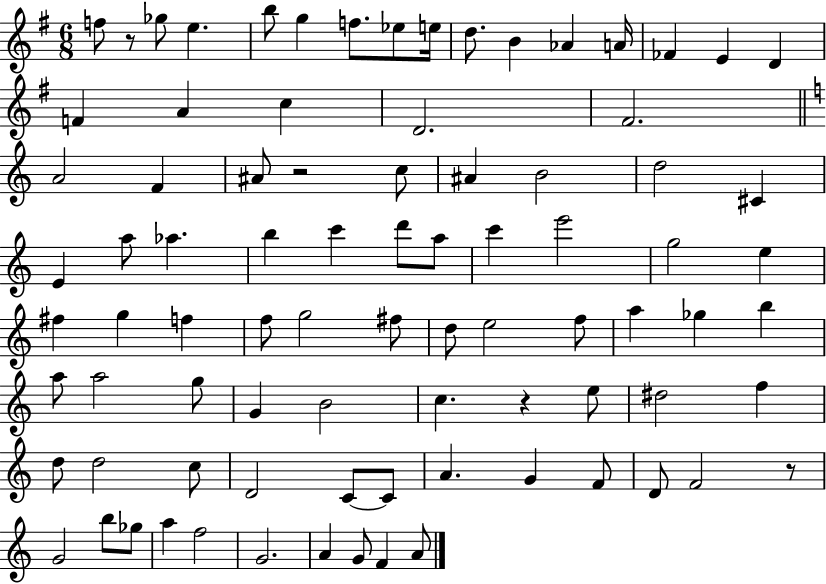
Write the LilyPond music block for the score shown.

{
  \clef treble
  \numericTimeSignature
  \time 6/8
  \key g \major
  f''8 r8 ges''8 e''4. | b''8 g''4 f''8. ees''8 e''16 | d''8. b'4 aes'4 a'16 | fes'4 e'4 d'4 | \break f'4 a'4 c''4 | d'2. | fis'2. | \bar "||" \break \key c \major a'2 f'4 | ais'8 r2 c''8 | ais'4 b'2 | d''2 cis'4 | \break e'4 a''8 aes''4. | b''4 c'''4 d'''8 a''8 | c'''4 e'''2 | g''2 e''4 | \break fis''4 g''4 f''4 | f''8 g''2 fis''8 | d''8 e''2 f''8 | a''4 ges''4 b''4 | \break a''8 a''2 g''8 | g'4 b'2 | c''4. r4 e''8 | dis''2 f''4 | \break d''8 d''2 c''8 | d'2 c'8~ c'8 | a'4. g'4 f'8 | d'8 f'2 r8 | \break g'2 b''8 ges''8 | a''4 f''2 | g'2. | a'4 g'8 f'4 a'8 | \break \bar "|."
}